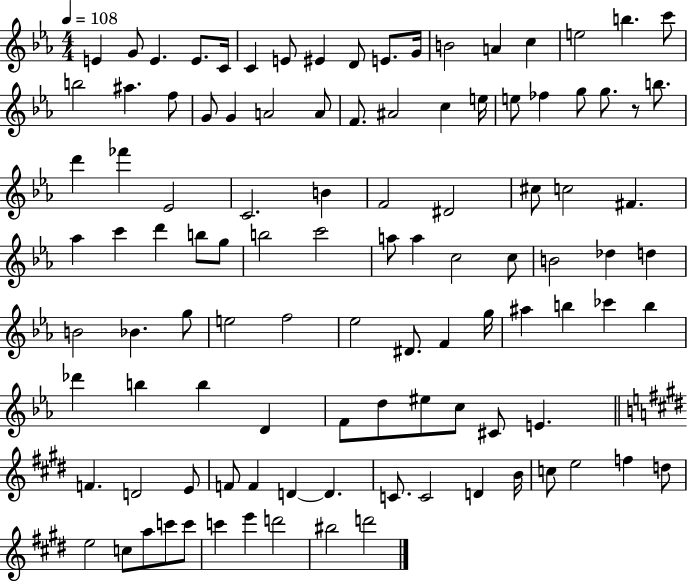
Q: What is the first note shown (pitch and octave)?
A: E4